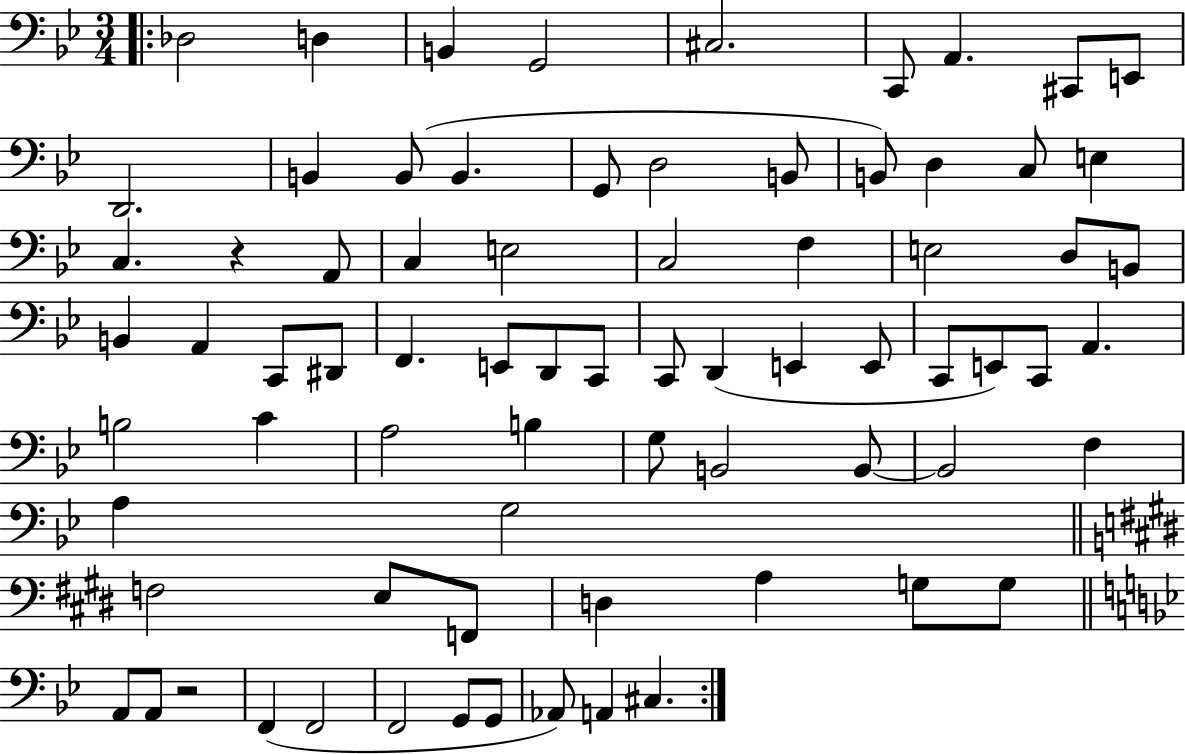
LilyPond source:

{
  \clef bass
  \numericTimeSignature
  \time 3/4
  \key bes \major
  \repeat volta 2 { \bar ".|:" des2 d4 | b,4 g,2 | cis2. | c,8 a,4. cis,8 e,8 | \break d,2. | b,4 b,8( b,4. | g,8 d2 b,8 | b,8) d4 c8 e4 | \break c4. r4 a,8 | c4 e2 | c2 f4 | e2 d8 b,8 | \break b,4 a,4 c,8 dis,8 | f,4. e,8 d,8 c,8 | c,8 d,4( e,4 e,8 | c,8 e,8) c,8 a,4. | \break b2 c'4 | a2 b4 | g8 b,2 b,8~ | b,2 f4 | \break a4 g2 | \bar "||" \break \key e \major f2 e8 f,8 | d4 a4 g8 g8 | \bar "||" \break \key g \minor a,8 a,8 r2 | f,4( f,2 | f,2 g,8 g,8 | aes,8) a,4 cis4. | \break }
}